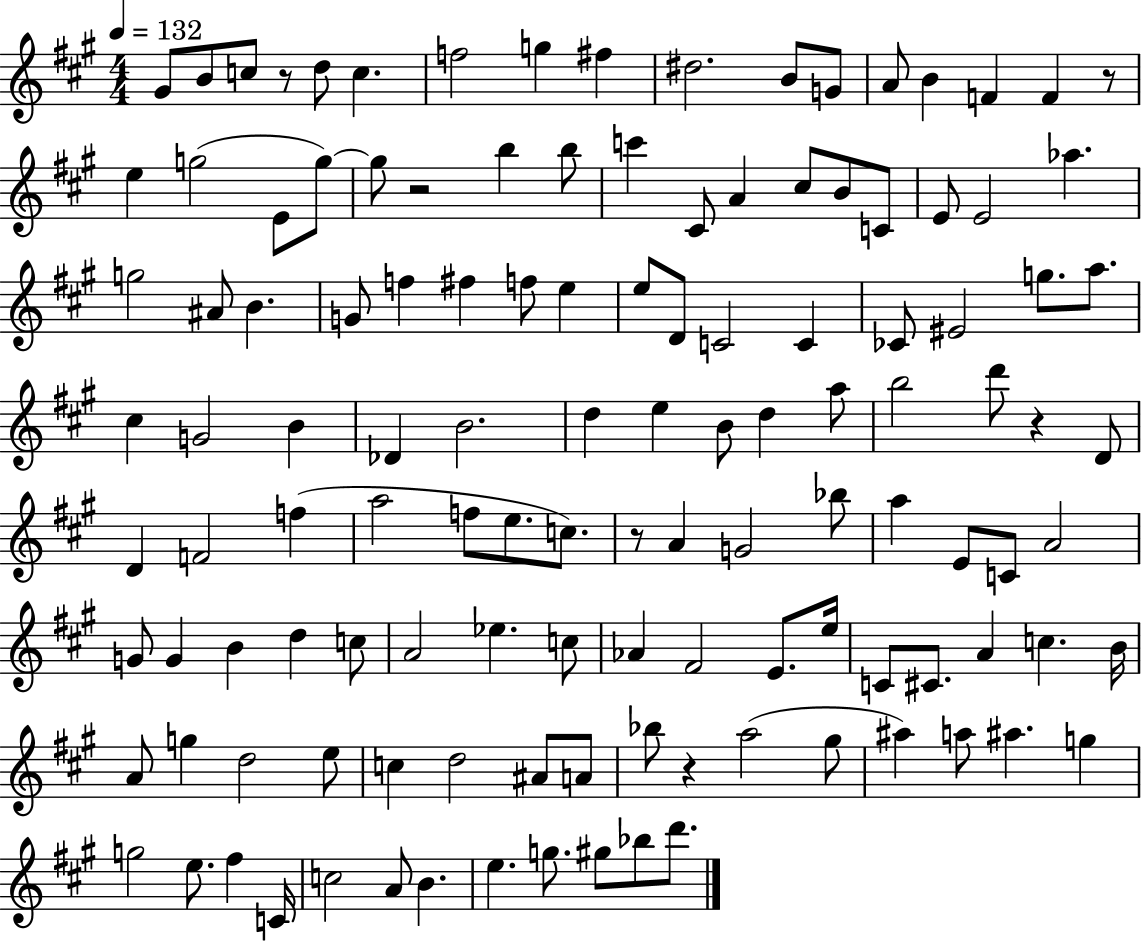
G#4/e B4/e C5/e R/e D5/e C5/q. F5/h G5/q F#5/q D#5/h. B4/e G4/e A4/e B4/q F4/q F4/q R/e E5/q G5/h E4/e G5/e G5/e R/h B5/q B5/e C6/q C#4/e A4/q C#5/e B4/e C4/e E4/e E4/h Ab5/q. G5/h A#4/e B4/q. G4/e F5/q F#5/q F5/e E5/q E5/e D4/e C4/h C4/q Cb4/e E#4/h G5/e. A5/e. C#5/q G4/h B4/q Db4/q B4/h. D5/q E5/q B4/e D5/q A5/e B5/h D6/e R/q D4/e D4/q F4/h F5/q A5/h F5/e E5/e. C5/e. R/e A4/q G4/h Bb5/e A5/q E4/e C4/e A4/h G4/e G4/q B4/q D5/q C5/e A4/h Eb5/q. C5/e Ab4/q F#4/h E4/e. E5/s C4/e C#4/e. A4/q C5/q. B4/s A4/e G5/q D5/h E5/e C5/q D5/h A#4/e A4/e Bb5/e R/q A5/h G#5/e A#5/q A5/e A#5/q. G5/q G5/h E5/e. F#5/q C4/s C5/h A4/e B4/q. E5/q. G5/e. G#5/e Bb5/e D6/e.